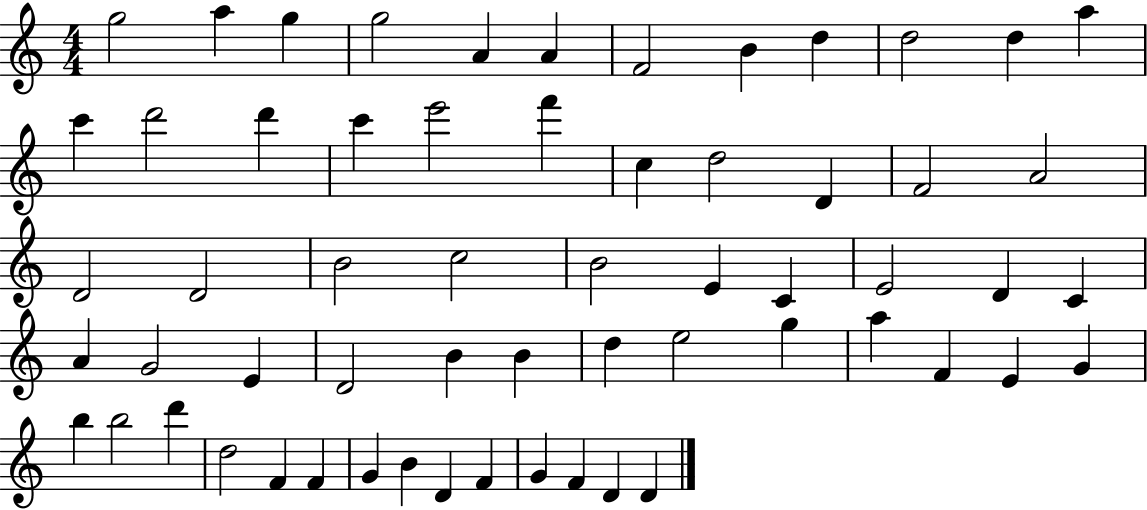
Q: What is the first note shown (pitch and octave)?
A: G5